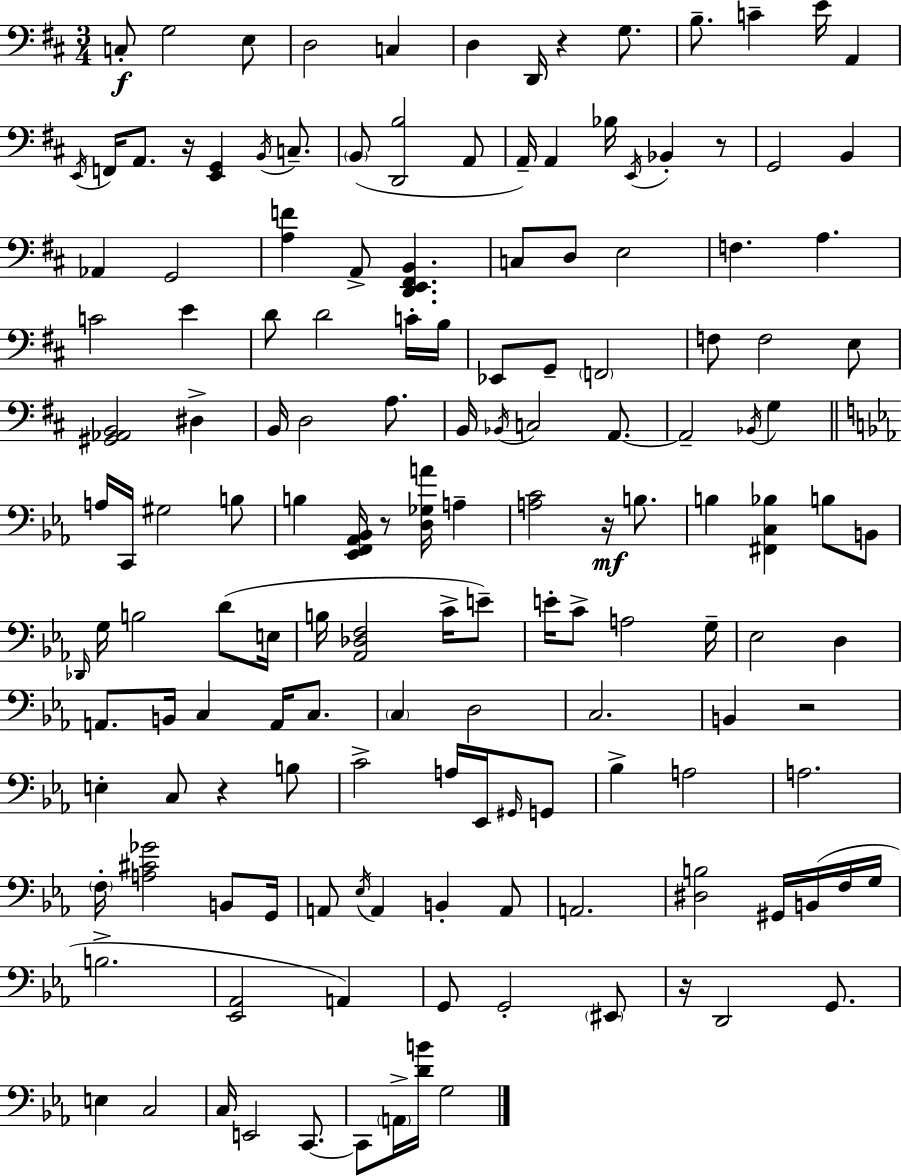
X:1
T:
M:3/4
L:1/8
K:D clef=bass
!f!.=C, G,4 E, | D,4 =C,2 | D,2 D,,/2 z2 G,3/2 | !tenuto!B,3/2 !tenuto!=C2 E/2 A,,2 |
{/E,,/2} =F,,/2 A,,3/2 z/2 [E,,G,,]2 {/B,,/2} !tenuto!=C,3/2 | (B,, [D,,B,]4 A,, | !tenuto!A,,/2) A,,2 _B,/2 {/E,,/2} ._B,,2 z | G,,4 B,,2 |
_A,,2 G,,4 | [A,=F]2 !accent!A,, [D,,E,,^F,,B,,]3 | =C, D, E,4 | =F,3 A,3 |
=C4 E2 | D D4 .=C/2 B,/2 | _E,, !tenuto!G,, =F,,4 | =F, =F,4 E, |
[^G,,_A,,B,,]4 !accent!^D,2 | B,,/2 D,4 A,3/2 | B,,/2 {/_B,,/2} =C,4 A,,3/2- | !tenuto!A,,4 {/_B,,/2} G,2 ||
K:Eb clef=bass
=A,/2 C,,/2 ^G,4 =B, | =B,2 [E,,F,,A,,_B,,]/2 z [D,_G,=A]/2 !tenuto!=A,2 | [=A,C]4 !mf!z/2 =B,3/2 | =B,2 [^F,,C,_B,]2 =B, =B,, |
{_D,,/2} G,/2 =B,4 (=D =E,/2 | =B,/2 [A,,_D,F,]4 !accent!C/2 !tenuto!=E) | .=E/2 !accent!C =A,4 !tenuto!G,/2 | E,4 D,2 |
=A,,3/2 =B,,/2 C,2 =A,,/2 C,3/2 | C,2 D,4 | C,6 | =B,,2 z4 |
.=E,2 C, z2 =B, | !accent!C4 =A,/2 E,,/2 {^G,,/2} =G,, | !accent!B,2 =A,4 | =A,6 |
.F,/2 [=A,^C_G]4 =B,, =G,,/2 | =A,, {/E,/2} =A,,2 .=B,,2 =A,, | =A,,6 | [^D,=B,]4 ^G,,/2 (=B,,/2 F,/2 =G,/2 |
!accent!=B,6 | [E,,A,,]4 =A,,2) | G,, .G,,4 ^E,, | z/2 D,,4 G,,3/2 |
=E,2 C,4 | C,/2 =E,,4 C,,3/2- | C,, !accent!=A,,/2 [D=B]/2 G,4 |]